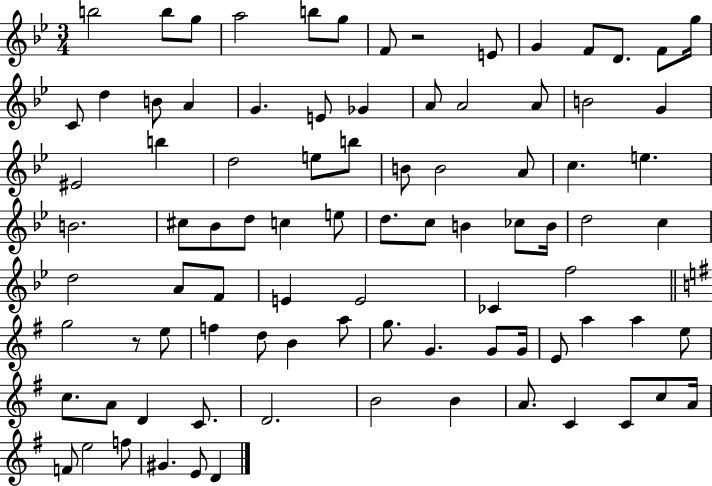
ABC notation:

X:1
T:
M:3/4
L:1/8
K:Bb
=b4 =b g | a4 =b g | F z4 =E | G2 F D3/2 F g/2 |
C d2 =B A2 | G3 =E _G2 | A A4 A | =B4 G2 |
^E4 =b2 | d4 =e =b | =B =B4 A | c3 =e3 |
=B6 | ^c B d =c2 =e | d3/2 c =B2 _c =B/2 | d4 c2 |
d4 A F | =E2 =E4 | _C2 f4 ||
K:G
g4 z e | =f2 d B2 a | g3/2 G3 G G/2 | E a2 a2 e |
c3/2 A D2 C3/2 | D6 | B4 B2 | A3/2 C2 C c A/2 |
=F e4 =f | ^G3 E D2 |]